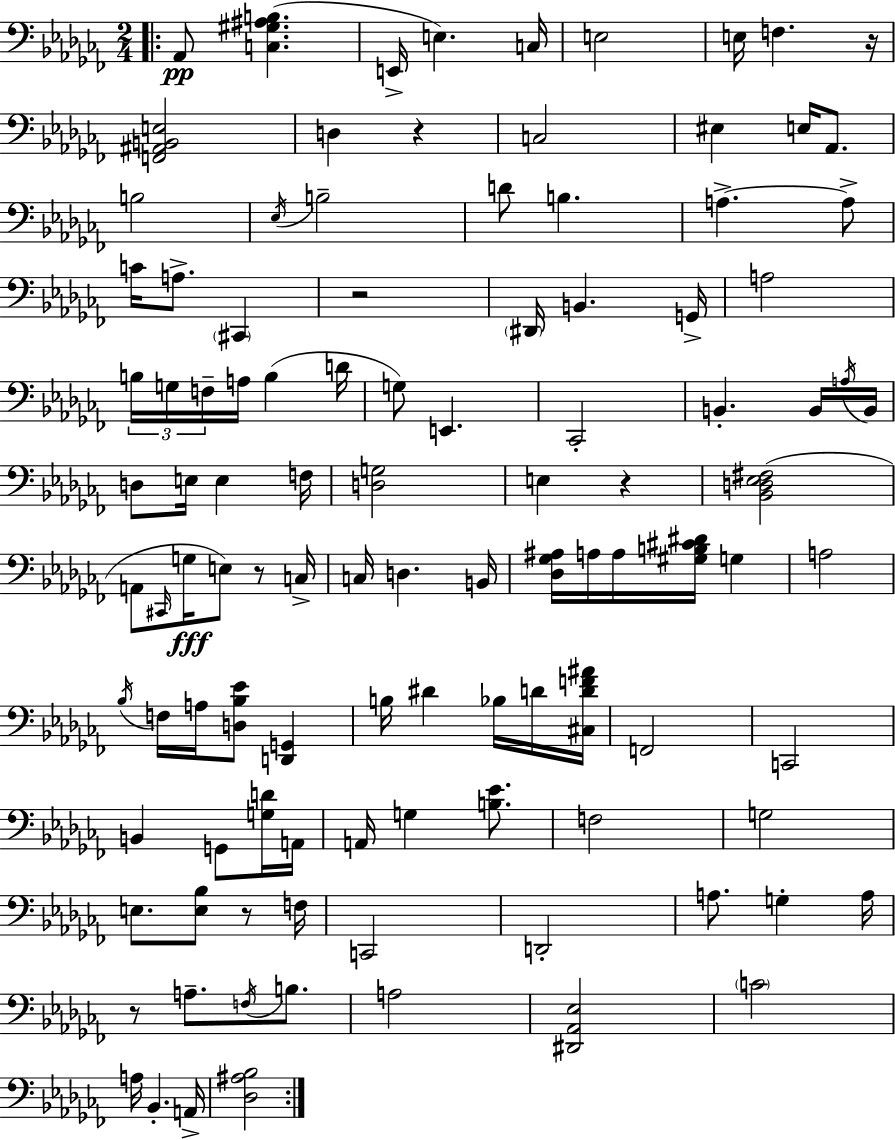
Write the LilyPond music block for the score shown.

{
  \clef bass
  \numericTimeSignature
  \time 2/4
  \key aes \minor
  \repeat volta 2 { \bar ".|:" aes,8\pp <c gis ais b>4.( | e,16-> e4.) c16 | e2 | e16 f4. r16 | \break <f, ais, b, e>2 | d4 r4 | c2 | eis4 e16 aes,8. | \break b2 | \acciaccatura { ees16 } b2-- | d'8 b4. | a4.->~ a8-> | \break c'16 a8.-> \parenthesize cis,4 | r2 | \parenthesize dis,16 b,4. g,16-> | a2 | \break \tuplet 3/2 { b16 g16 f16-- } a16 b4( d'16 | g8) e,4. | ces,2-. | b,4.-. b,16 \acciaccatura { a16 } b,16 | \break d8 e16 e4 f16 | <d g>2 | e4 r4 | <bes, d ees fis>2( | \break a,8 \grace { cis,16 } g16\fff e8) r8 c16-> | c16 d4. b,16 | <des ges ais>16 a16 a16 <gis b cis' dis'>16 g4 | a2 | \break \acciaccatura { bes16 } f16 a16 <d bes ees'>8 <d, g,>4 | b16 dis'4 bes16 d'16 <cis d' f' ais'>16 | f,2 | c,2 | \break b,4 g,8 <g d'>16 a,16 | a,16 g4 <b ees'>8. | f2 | g2 | \break e8. <e bes>8 r8 f16 | c,2 | d,2-. | a8. g4-. a16 | \break r8 a8.-- \acciaccatura { f16 } b8. | a2 | <dis, aes, ees>2 | \parenthesize c'2 | \break a16 bes,4.-. a,16-> | <des ais bes>2 | }
}